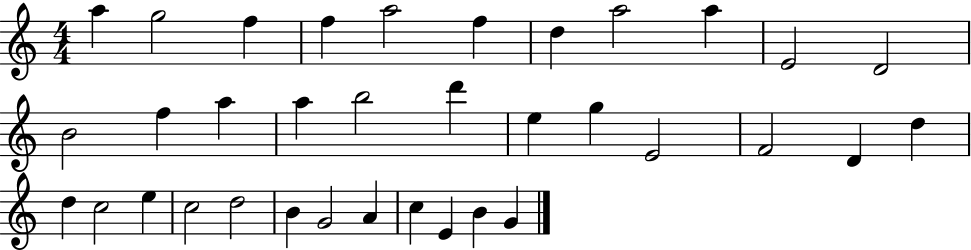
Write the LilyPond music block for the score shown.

{
  \clef treble
  \numericTimeSignature
  \time 4/4
  \key c \major
  a''4 g''2 f''4 | f''4 a''2 f''4 | d''4 a''2 a''4 | e'2 d'2 | \break b'2 f''4 a''4 | a''4 b''2 d'''4 | e''4 g''4 e'2 | f'2 d'4 d''4 | \break d''4 c''2 e''4 | c''2 d''2 | b'4 g'2 a'4 | c''4 e'4 b'4 g'4 | \break \bar "|."
}